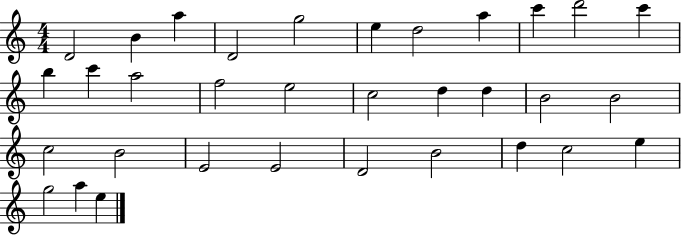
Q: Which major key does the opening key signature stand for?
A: C major